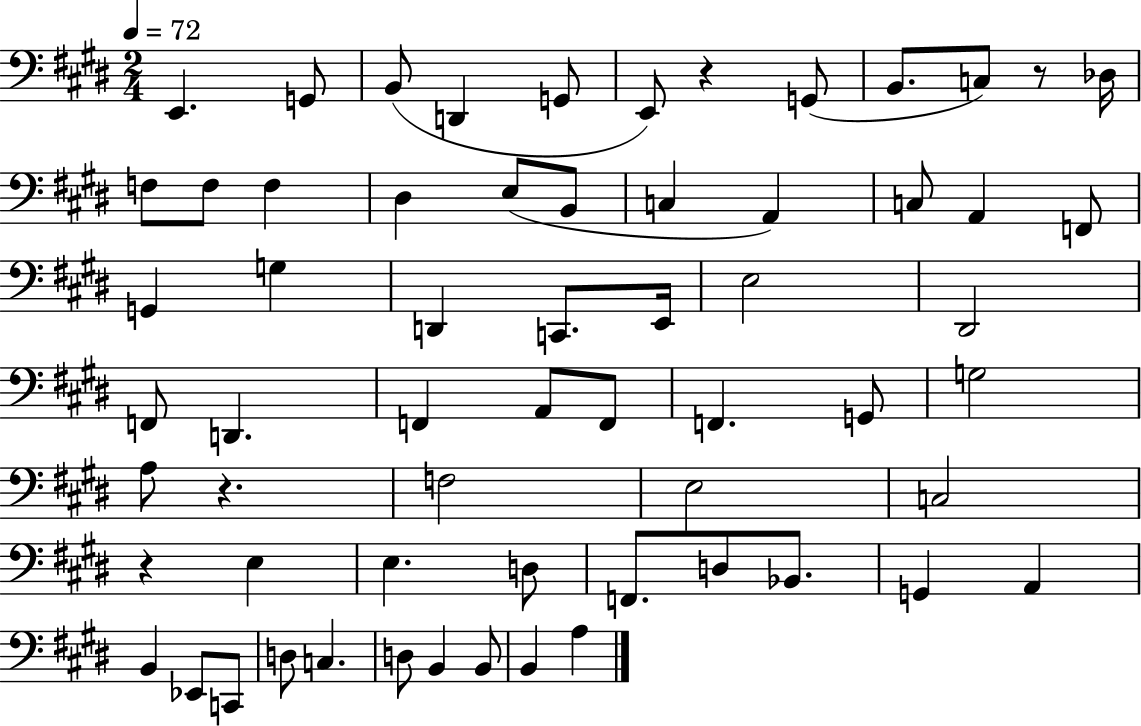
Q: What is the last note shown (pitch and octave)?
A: A3